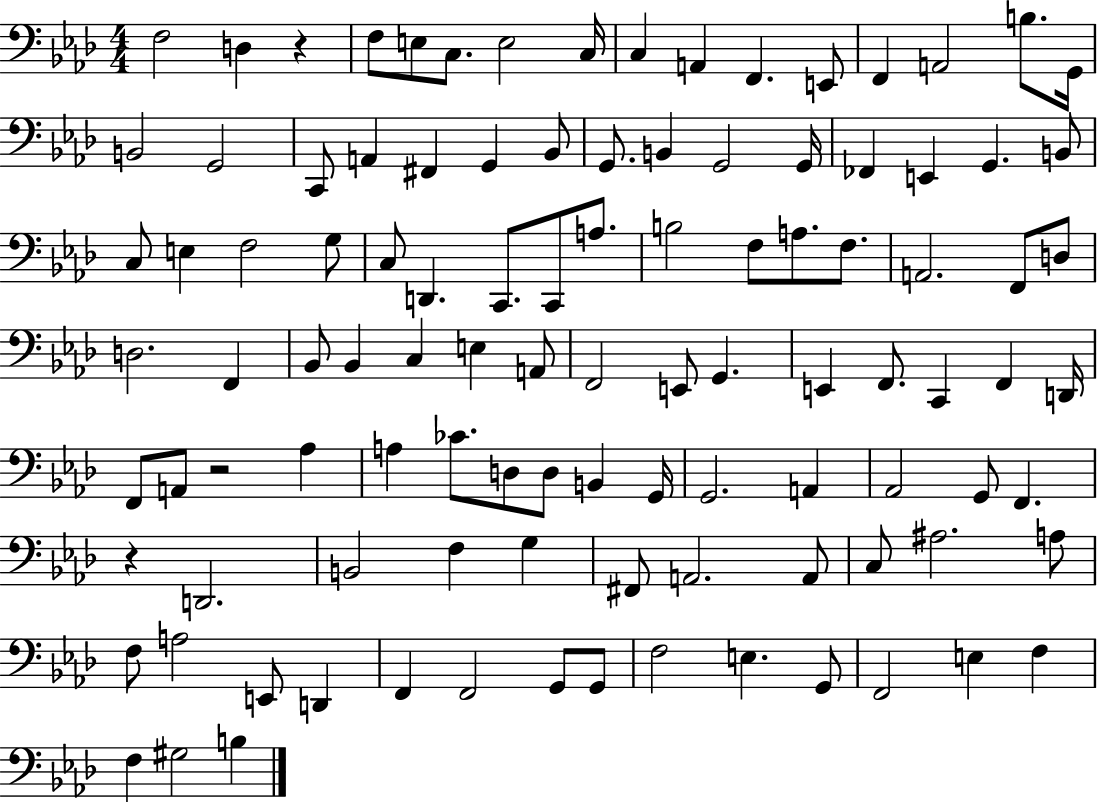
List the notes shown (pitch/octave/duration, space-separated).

F3/h D3/q R/q F3/e E3/e C3/e. E3/h C3/s C3/q A2/q F2/q. E2/e F2/q A2/h B3/e. G2/s B2/h G2/h C2/e A2/q F#2/q G2/q Bb2/e G2/e. B2/q G2/h G2/s Fb2/q E2/q G2/q. B2/e C3/e E3/q F3/h G3/e C3/e D2/q. C2/e. C2/e A3/e. B3/h F3/e A3/e. F3/e. A2/h. F2/e D3/e D3/h. F2/q Bb2/e Bb2/q C3/q E3/q A2/e F2/h E2/e G2/q. E2/q F2/e. C2/q F2/q D2/s F2/e A2/e R/h Ab3/q A3/q Cb4/e. D3/e D3/e B2/q G2/s G2/h. A2/q Ab2/h G2/e F2/q. R/q D2/h. B2/h F3/q G3/q F#2/e A2/h. A2/e C3/e A#3/h. A3/e F3/e A3/h E2/e D2/q F2/q F2/h G2/e G2/e F3/h E3/q. G2/e F2/h E3/q F3/q F3/q G#3/h B3/q